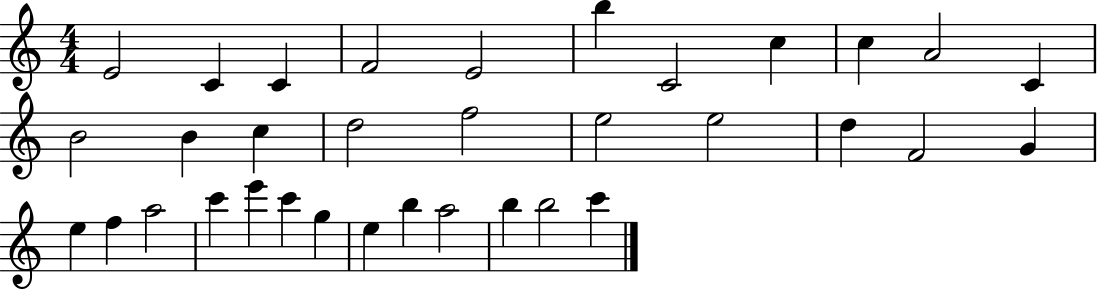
E4/h C4/q C4/q F4/h E4/h B5/q C4/h C5/q C5/q A4/h C4/q B4/h B4/q C5/q D5/h F5/h E5/h E5/h D5/q F4/h G4/q E5/q F5/q A5/h C6/q E6/q C6/q G5/q E5/q B5/q A5/h B5/q B5/h C6/q